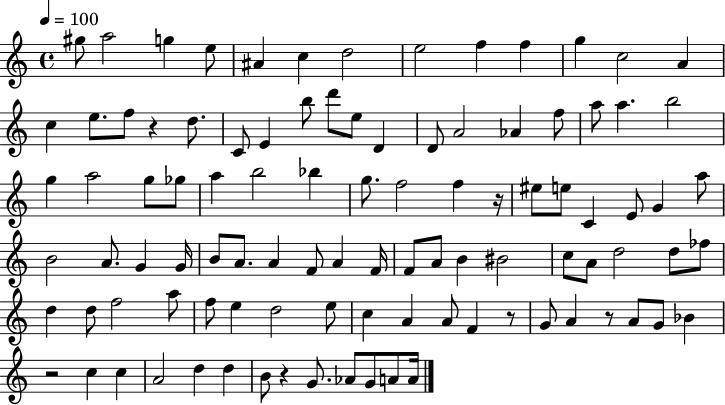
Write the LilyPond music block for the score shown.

{
  \clef treble
  \time 4/4
  \defaultTimeSignature
  \key c \major
  \tempo 4 = 100
  gis''8 a''2 g''4 e''8 | ais'4 c''4 d''2 | e''2 f''4 f''4 | g''4 c''2 a'4 | \break c''4 e''8. f''8 r4 d''8. | c'8 e'4 b''8 d'''8 e''8 d'4 | d'8 a'2 aes'4 f''8 | a''8 a''4. b''2 | \break g''4 a''2 g''8 ges''8 | a''4 b''2 bes''4 | g''8. f''2 f''4 r16 | eis''8 e''8 c'4 e'8 g'4 a''8 | \break b'2 a'8. g'4 g'16 | b'8 a'8. a'4 f'8 a'4 f'16 | f'8 a'8 b'4 bis'2 | c''8 a'8 d''2 d''8 fes''8 | \break d''4 d''8 f''2 a''8 | f''8 e''4 d''2 e''8 | c''4 a'4 a'8 f'4 r8 | g'8 a'4 r8 a'8 g'8 bes'4 | \break r2 c''4 c''4 | a'2 d''4 d''4 | b'8 r4 g'8. aes'8 g'8 a'8 a'16 | \bar "|."
}